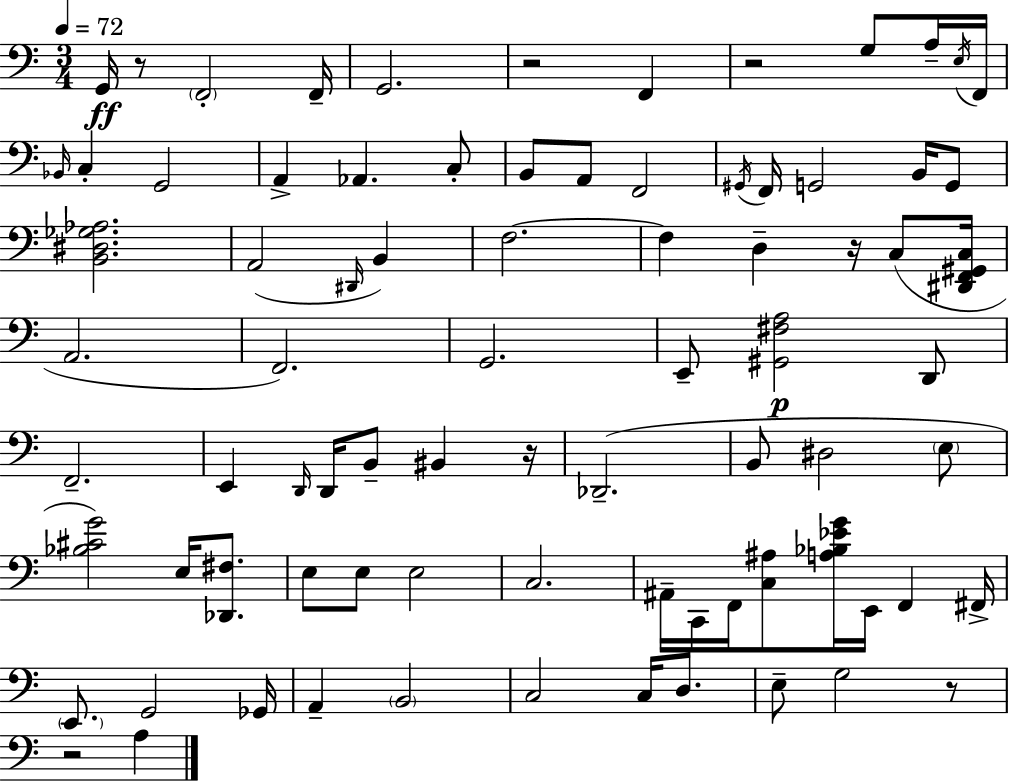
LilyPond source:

{
  \clef bass
  \numericTimeSignature
  \time 3/4
  \key c \major
  \tempo 4 = 72
  g,16\ff r8 \parenthesize f,2-. f,16-- | g,2. | r2 f,4 | r2 g8 a16-- \acciaccatura { e16 } f,16 | \break \grace { bes,16 } c4-. g,2 | a,4-> aes,4. c8-. | b,8 a,8 f,2 | \acciaccatura { gis,16 } f,16 g,2 b,16 g,8 | \break <b, dis ges aes>2. | a,2( \grace { dis,16 } b,4) | f2.~ | f4 d4-- r16 c8( <dis, f, gis, c>16 | \break a,2. | f,2.) | g,2. | e,8-- <gis, fis a>2\p d,8 | \break f,2.-- | e,4 \grace { d,16 } d,16 b,8-- bis,4 r16 | des,2.--( | b,8 dis2 \parenthesize e8 | \break <bes cis' g'>2) e16 <des, fis>8. | e8 e8 e2 | c2. | ais,16-- c,16 f,16 <c ais>8 <a bes ees' g'>16 e,16 f,4 fis,16-> | \break \parenthesize e,8. g,2 ges,16 | a,4-- \parenthesize b,2 | c2 c16 d8. | e8-- g2 r8 | \break r2 a4 | \bar "|."
}